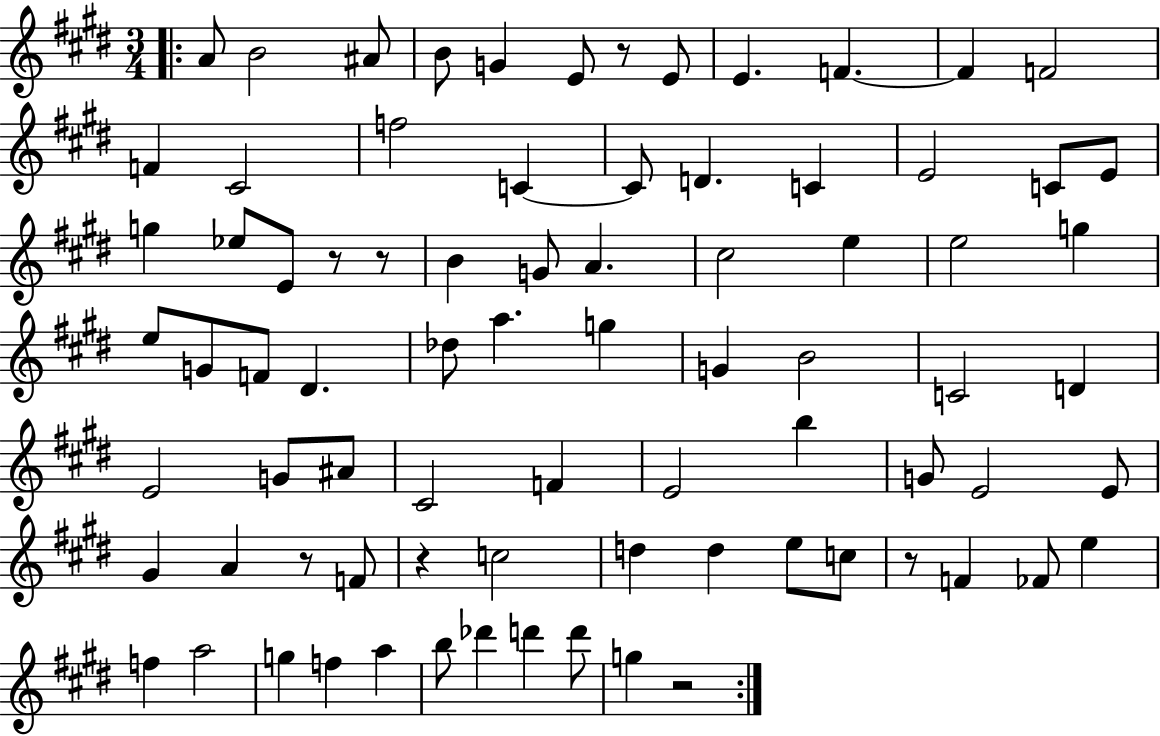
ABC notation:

X:1
T:
M:3/4
L:1/8
K:E
|: A B4 ^A | B =G2 E z E | E3 =F3- | =F2 =F4 |
=F2 C4 | =f4 =C2- | =C =D3 =C2 | E4 =C E |
=g2 _e =E z z | B2 =G A3 | c4 e2 | e4 =g2 |
e =G =F D3 | _d a3 =g2 | =G2 B4 | =C4 =D2 |
E4 =G ^A | C4 =F2 | E4 b2 | =G E4 E |
G2 A2 z =F | z2 =c4 | =d2 =d2 e =c | z =F2 _F e2 |
=f2 a4 | =g2 =f2 a2 | b _d'2 =d'2 =d' | =g2 z4 :|